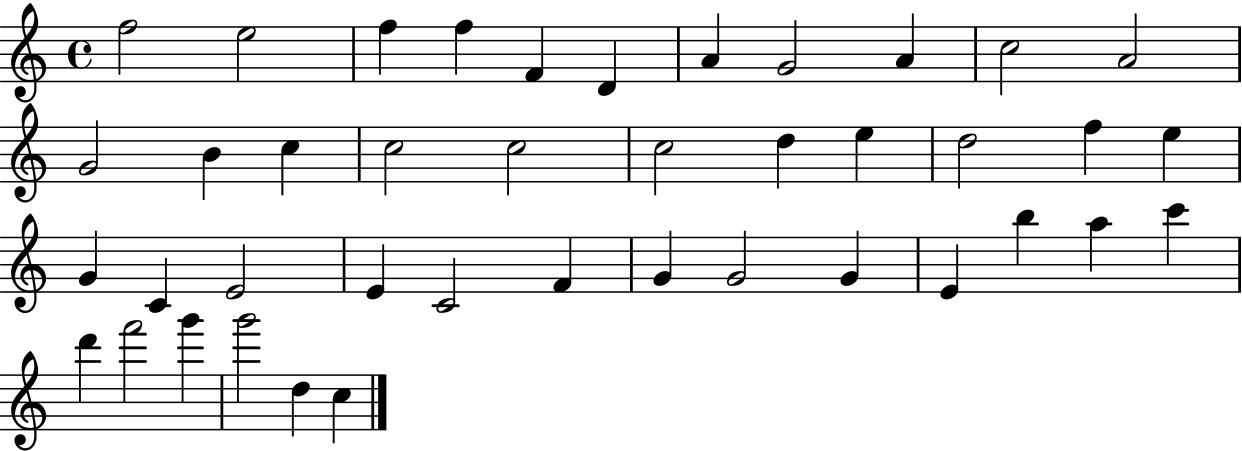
F5/h E5/h F5/q F5/q F4/q D4/q A4/q G4/h A4/q C5/h A4/h G4/h B4/q C5/q C5/h C5/h C5/h D5/q E5/q D5/h F5/q E5/q G4/q C4/q E4/h E4/q C4/h F4/q G4/q G4/h G4/q E4/q B5/q A5/q C6/q D6/q F6/h G6/q G6/h D5/q C5/q